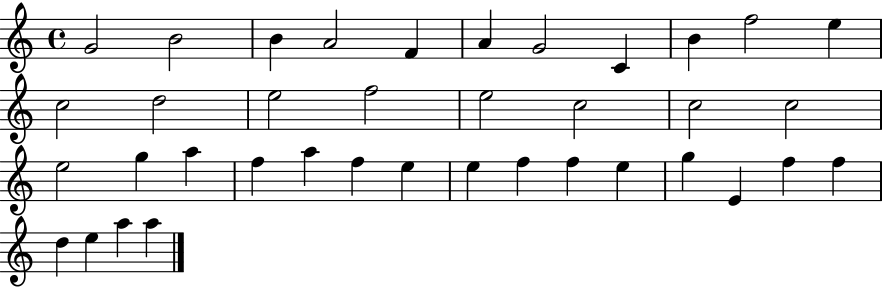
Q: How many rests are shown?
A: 0